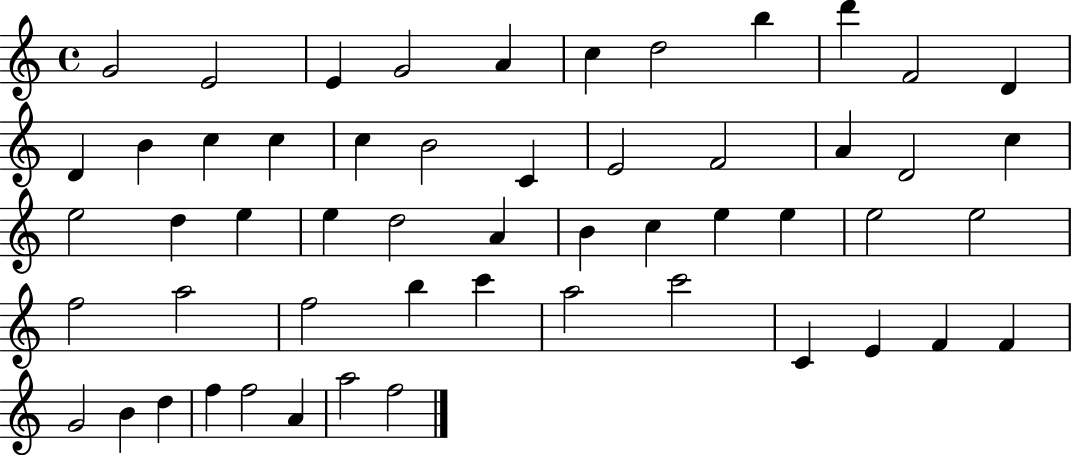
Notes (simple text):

G4/h E4/h E4/q G4/h A4/q C5/q D5/h B5/q D6/q F4/h D4/q D4/q B4/q C5/q C5/q C5/q B4/h C4/q E4/h F4/h A4/q D4/h C5/q E5/h D5/q E5/q E5/q D5/h A4/q B4/q C5/q E5/q E5/q E5/h E5/h F5/h A5/h F5/h B5/q C6/q A5/h C6/h C4/q E4/q F4/q F4/q G4/h B4/q D5/q F5/q F5/h A4/q A5/h F5/h